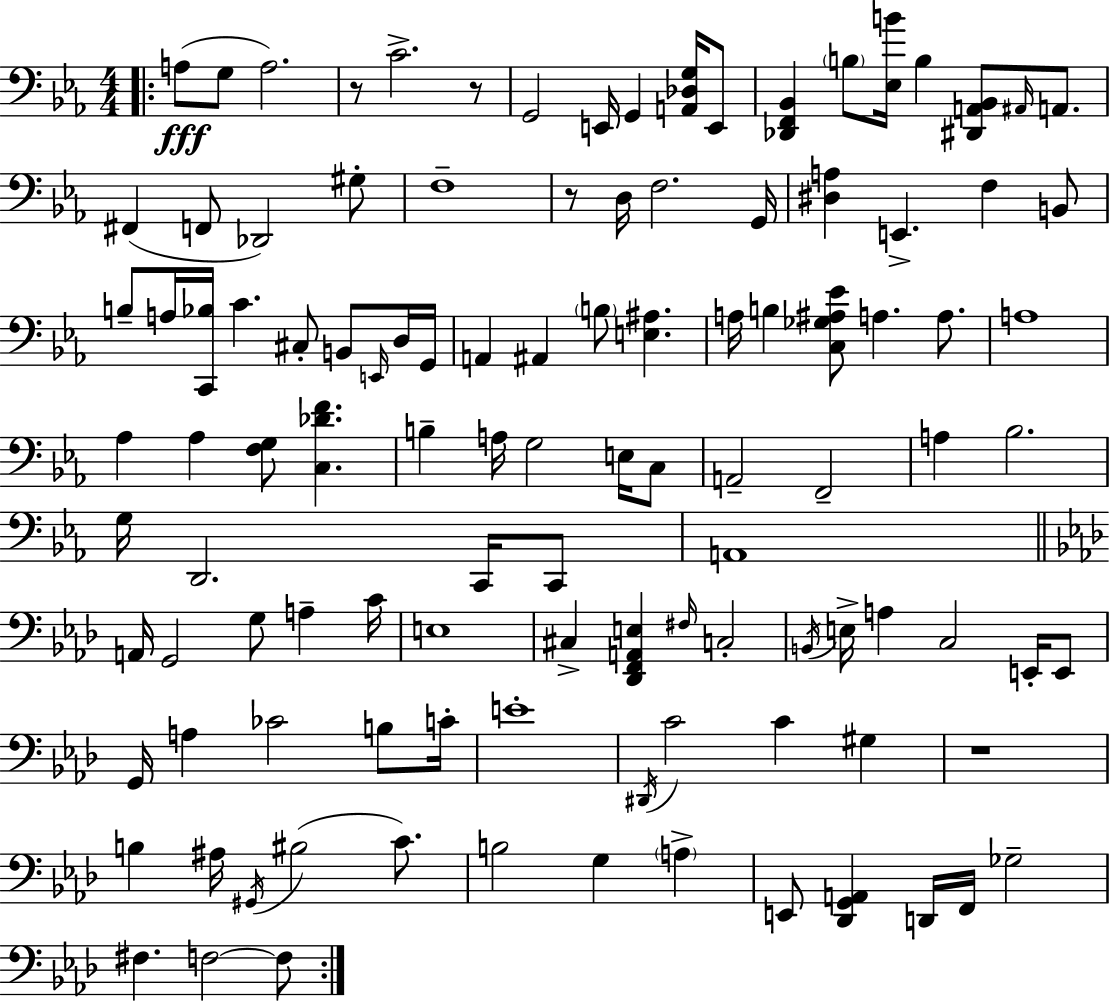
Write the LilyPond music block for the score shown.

{
  \clef bass
  \numericTimeSignature
  \time 4/4
  \key c \minor
  \repeat volta 2 { \bar ".|:" a8(\fff g8 a2.) | r8 c'2.-> r8 | g,2 e,16 g,4 <a, des g>16 e,8 | <des, f, bes,>4 \parenthesize b8 <ees b'>16 b4 <dis, a, bes,>8 \grace { ais,16 } a,8. | \break fis,4( f,8 des,2) gis8-. | f1-- | r8 d16 f2. g,16 | <dis a>4 e,4.-> f4 b,8 | \break b8-- a16 <c, bes>16 c'4. cis8-. b,8 \grace { e,16 } d16 g,16 | a,4 ais,4 \parenthesize b8 <e ais>4. | a16 b4 <c ges ais ees'>8 a4. a8. | a1 | \break aes4 aes4 <f g>8 <c des' f'>4. | b4-- a16 g2 e16 c8 | a,2-- f,2-- | a4 bes2. | \break g16 d,2. c,16 c,8 | a,1 | \bar "||" \break \key f \minor a,16 g,2 g8 a4-- c'16 | e1 | cis4-> <des, f, a, e>4 \grace { fis16 } c2-. | \acciaccatura { b,16 } e16-> a4 c2 e,16-. e,8 | \break g,16 a4 ces'2 b8 c'16-. | e'1-. | \acciaccatura { dis,16 } c'2 c'4 gis4 | r1 | \break b4 ais16 \acciaccatura { gis,16 }( bis2 c'8.) | b2 g4 \parenthesize a4-> | e,8 <des, g, a,>4 d,16 f,16 ges2-- | fis4. f2~ f8 | \break }
}